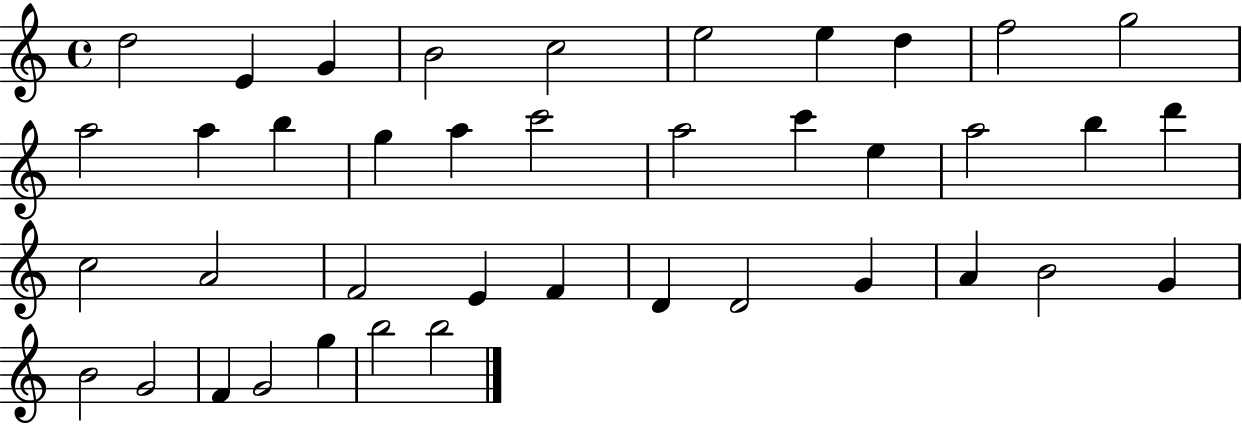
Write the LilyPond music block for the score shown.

{
  \clef treble
  \time 4/4
  \defaultTimeSignature
  \key c \major
  d''2 e'4 g'4 | b'2 c''2 | e''2 e''4 d''4 | f''2 g''2 | \break a''2 a''4 b''4 | g''4 a''4 c'''2 | a''2 c'''4 e''4 | a''2 b''4 d'''4 | \break c''2 a'2 | f'2 e'4 f'4 | d'4 d'2 g'4 | a'4 b'2 g'4 | \break b'2 g'2 | f'4 g'2 g''4 | b''2 b''2 | \bar "|."
}